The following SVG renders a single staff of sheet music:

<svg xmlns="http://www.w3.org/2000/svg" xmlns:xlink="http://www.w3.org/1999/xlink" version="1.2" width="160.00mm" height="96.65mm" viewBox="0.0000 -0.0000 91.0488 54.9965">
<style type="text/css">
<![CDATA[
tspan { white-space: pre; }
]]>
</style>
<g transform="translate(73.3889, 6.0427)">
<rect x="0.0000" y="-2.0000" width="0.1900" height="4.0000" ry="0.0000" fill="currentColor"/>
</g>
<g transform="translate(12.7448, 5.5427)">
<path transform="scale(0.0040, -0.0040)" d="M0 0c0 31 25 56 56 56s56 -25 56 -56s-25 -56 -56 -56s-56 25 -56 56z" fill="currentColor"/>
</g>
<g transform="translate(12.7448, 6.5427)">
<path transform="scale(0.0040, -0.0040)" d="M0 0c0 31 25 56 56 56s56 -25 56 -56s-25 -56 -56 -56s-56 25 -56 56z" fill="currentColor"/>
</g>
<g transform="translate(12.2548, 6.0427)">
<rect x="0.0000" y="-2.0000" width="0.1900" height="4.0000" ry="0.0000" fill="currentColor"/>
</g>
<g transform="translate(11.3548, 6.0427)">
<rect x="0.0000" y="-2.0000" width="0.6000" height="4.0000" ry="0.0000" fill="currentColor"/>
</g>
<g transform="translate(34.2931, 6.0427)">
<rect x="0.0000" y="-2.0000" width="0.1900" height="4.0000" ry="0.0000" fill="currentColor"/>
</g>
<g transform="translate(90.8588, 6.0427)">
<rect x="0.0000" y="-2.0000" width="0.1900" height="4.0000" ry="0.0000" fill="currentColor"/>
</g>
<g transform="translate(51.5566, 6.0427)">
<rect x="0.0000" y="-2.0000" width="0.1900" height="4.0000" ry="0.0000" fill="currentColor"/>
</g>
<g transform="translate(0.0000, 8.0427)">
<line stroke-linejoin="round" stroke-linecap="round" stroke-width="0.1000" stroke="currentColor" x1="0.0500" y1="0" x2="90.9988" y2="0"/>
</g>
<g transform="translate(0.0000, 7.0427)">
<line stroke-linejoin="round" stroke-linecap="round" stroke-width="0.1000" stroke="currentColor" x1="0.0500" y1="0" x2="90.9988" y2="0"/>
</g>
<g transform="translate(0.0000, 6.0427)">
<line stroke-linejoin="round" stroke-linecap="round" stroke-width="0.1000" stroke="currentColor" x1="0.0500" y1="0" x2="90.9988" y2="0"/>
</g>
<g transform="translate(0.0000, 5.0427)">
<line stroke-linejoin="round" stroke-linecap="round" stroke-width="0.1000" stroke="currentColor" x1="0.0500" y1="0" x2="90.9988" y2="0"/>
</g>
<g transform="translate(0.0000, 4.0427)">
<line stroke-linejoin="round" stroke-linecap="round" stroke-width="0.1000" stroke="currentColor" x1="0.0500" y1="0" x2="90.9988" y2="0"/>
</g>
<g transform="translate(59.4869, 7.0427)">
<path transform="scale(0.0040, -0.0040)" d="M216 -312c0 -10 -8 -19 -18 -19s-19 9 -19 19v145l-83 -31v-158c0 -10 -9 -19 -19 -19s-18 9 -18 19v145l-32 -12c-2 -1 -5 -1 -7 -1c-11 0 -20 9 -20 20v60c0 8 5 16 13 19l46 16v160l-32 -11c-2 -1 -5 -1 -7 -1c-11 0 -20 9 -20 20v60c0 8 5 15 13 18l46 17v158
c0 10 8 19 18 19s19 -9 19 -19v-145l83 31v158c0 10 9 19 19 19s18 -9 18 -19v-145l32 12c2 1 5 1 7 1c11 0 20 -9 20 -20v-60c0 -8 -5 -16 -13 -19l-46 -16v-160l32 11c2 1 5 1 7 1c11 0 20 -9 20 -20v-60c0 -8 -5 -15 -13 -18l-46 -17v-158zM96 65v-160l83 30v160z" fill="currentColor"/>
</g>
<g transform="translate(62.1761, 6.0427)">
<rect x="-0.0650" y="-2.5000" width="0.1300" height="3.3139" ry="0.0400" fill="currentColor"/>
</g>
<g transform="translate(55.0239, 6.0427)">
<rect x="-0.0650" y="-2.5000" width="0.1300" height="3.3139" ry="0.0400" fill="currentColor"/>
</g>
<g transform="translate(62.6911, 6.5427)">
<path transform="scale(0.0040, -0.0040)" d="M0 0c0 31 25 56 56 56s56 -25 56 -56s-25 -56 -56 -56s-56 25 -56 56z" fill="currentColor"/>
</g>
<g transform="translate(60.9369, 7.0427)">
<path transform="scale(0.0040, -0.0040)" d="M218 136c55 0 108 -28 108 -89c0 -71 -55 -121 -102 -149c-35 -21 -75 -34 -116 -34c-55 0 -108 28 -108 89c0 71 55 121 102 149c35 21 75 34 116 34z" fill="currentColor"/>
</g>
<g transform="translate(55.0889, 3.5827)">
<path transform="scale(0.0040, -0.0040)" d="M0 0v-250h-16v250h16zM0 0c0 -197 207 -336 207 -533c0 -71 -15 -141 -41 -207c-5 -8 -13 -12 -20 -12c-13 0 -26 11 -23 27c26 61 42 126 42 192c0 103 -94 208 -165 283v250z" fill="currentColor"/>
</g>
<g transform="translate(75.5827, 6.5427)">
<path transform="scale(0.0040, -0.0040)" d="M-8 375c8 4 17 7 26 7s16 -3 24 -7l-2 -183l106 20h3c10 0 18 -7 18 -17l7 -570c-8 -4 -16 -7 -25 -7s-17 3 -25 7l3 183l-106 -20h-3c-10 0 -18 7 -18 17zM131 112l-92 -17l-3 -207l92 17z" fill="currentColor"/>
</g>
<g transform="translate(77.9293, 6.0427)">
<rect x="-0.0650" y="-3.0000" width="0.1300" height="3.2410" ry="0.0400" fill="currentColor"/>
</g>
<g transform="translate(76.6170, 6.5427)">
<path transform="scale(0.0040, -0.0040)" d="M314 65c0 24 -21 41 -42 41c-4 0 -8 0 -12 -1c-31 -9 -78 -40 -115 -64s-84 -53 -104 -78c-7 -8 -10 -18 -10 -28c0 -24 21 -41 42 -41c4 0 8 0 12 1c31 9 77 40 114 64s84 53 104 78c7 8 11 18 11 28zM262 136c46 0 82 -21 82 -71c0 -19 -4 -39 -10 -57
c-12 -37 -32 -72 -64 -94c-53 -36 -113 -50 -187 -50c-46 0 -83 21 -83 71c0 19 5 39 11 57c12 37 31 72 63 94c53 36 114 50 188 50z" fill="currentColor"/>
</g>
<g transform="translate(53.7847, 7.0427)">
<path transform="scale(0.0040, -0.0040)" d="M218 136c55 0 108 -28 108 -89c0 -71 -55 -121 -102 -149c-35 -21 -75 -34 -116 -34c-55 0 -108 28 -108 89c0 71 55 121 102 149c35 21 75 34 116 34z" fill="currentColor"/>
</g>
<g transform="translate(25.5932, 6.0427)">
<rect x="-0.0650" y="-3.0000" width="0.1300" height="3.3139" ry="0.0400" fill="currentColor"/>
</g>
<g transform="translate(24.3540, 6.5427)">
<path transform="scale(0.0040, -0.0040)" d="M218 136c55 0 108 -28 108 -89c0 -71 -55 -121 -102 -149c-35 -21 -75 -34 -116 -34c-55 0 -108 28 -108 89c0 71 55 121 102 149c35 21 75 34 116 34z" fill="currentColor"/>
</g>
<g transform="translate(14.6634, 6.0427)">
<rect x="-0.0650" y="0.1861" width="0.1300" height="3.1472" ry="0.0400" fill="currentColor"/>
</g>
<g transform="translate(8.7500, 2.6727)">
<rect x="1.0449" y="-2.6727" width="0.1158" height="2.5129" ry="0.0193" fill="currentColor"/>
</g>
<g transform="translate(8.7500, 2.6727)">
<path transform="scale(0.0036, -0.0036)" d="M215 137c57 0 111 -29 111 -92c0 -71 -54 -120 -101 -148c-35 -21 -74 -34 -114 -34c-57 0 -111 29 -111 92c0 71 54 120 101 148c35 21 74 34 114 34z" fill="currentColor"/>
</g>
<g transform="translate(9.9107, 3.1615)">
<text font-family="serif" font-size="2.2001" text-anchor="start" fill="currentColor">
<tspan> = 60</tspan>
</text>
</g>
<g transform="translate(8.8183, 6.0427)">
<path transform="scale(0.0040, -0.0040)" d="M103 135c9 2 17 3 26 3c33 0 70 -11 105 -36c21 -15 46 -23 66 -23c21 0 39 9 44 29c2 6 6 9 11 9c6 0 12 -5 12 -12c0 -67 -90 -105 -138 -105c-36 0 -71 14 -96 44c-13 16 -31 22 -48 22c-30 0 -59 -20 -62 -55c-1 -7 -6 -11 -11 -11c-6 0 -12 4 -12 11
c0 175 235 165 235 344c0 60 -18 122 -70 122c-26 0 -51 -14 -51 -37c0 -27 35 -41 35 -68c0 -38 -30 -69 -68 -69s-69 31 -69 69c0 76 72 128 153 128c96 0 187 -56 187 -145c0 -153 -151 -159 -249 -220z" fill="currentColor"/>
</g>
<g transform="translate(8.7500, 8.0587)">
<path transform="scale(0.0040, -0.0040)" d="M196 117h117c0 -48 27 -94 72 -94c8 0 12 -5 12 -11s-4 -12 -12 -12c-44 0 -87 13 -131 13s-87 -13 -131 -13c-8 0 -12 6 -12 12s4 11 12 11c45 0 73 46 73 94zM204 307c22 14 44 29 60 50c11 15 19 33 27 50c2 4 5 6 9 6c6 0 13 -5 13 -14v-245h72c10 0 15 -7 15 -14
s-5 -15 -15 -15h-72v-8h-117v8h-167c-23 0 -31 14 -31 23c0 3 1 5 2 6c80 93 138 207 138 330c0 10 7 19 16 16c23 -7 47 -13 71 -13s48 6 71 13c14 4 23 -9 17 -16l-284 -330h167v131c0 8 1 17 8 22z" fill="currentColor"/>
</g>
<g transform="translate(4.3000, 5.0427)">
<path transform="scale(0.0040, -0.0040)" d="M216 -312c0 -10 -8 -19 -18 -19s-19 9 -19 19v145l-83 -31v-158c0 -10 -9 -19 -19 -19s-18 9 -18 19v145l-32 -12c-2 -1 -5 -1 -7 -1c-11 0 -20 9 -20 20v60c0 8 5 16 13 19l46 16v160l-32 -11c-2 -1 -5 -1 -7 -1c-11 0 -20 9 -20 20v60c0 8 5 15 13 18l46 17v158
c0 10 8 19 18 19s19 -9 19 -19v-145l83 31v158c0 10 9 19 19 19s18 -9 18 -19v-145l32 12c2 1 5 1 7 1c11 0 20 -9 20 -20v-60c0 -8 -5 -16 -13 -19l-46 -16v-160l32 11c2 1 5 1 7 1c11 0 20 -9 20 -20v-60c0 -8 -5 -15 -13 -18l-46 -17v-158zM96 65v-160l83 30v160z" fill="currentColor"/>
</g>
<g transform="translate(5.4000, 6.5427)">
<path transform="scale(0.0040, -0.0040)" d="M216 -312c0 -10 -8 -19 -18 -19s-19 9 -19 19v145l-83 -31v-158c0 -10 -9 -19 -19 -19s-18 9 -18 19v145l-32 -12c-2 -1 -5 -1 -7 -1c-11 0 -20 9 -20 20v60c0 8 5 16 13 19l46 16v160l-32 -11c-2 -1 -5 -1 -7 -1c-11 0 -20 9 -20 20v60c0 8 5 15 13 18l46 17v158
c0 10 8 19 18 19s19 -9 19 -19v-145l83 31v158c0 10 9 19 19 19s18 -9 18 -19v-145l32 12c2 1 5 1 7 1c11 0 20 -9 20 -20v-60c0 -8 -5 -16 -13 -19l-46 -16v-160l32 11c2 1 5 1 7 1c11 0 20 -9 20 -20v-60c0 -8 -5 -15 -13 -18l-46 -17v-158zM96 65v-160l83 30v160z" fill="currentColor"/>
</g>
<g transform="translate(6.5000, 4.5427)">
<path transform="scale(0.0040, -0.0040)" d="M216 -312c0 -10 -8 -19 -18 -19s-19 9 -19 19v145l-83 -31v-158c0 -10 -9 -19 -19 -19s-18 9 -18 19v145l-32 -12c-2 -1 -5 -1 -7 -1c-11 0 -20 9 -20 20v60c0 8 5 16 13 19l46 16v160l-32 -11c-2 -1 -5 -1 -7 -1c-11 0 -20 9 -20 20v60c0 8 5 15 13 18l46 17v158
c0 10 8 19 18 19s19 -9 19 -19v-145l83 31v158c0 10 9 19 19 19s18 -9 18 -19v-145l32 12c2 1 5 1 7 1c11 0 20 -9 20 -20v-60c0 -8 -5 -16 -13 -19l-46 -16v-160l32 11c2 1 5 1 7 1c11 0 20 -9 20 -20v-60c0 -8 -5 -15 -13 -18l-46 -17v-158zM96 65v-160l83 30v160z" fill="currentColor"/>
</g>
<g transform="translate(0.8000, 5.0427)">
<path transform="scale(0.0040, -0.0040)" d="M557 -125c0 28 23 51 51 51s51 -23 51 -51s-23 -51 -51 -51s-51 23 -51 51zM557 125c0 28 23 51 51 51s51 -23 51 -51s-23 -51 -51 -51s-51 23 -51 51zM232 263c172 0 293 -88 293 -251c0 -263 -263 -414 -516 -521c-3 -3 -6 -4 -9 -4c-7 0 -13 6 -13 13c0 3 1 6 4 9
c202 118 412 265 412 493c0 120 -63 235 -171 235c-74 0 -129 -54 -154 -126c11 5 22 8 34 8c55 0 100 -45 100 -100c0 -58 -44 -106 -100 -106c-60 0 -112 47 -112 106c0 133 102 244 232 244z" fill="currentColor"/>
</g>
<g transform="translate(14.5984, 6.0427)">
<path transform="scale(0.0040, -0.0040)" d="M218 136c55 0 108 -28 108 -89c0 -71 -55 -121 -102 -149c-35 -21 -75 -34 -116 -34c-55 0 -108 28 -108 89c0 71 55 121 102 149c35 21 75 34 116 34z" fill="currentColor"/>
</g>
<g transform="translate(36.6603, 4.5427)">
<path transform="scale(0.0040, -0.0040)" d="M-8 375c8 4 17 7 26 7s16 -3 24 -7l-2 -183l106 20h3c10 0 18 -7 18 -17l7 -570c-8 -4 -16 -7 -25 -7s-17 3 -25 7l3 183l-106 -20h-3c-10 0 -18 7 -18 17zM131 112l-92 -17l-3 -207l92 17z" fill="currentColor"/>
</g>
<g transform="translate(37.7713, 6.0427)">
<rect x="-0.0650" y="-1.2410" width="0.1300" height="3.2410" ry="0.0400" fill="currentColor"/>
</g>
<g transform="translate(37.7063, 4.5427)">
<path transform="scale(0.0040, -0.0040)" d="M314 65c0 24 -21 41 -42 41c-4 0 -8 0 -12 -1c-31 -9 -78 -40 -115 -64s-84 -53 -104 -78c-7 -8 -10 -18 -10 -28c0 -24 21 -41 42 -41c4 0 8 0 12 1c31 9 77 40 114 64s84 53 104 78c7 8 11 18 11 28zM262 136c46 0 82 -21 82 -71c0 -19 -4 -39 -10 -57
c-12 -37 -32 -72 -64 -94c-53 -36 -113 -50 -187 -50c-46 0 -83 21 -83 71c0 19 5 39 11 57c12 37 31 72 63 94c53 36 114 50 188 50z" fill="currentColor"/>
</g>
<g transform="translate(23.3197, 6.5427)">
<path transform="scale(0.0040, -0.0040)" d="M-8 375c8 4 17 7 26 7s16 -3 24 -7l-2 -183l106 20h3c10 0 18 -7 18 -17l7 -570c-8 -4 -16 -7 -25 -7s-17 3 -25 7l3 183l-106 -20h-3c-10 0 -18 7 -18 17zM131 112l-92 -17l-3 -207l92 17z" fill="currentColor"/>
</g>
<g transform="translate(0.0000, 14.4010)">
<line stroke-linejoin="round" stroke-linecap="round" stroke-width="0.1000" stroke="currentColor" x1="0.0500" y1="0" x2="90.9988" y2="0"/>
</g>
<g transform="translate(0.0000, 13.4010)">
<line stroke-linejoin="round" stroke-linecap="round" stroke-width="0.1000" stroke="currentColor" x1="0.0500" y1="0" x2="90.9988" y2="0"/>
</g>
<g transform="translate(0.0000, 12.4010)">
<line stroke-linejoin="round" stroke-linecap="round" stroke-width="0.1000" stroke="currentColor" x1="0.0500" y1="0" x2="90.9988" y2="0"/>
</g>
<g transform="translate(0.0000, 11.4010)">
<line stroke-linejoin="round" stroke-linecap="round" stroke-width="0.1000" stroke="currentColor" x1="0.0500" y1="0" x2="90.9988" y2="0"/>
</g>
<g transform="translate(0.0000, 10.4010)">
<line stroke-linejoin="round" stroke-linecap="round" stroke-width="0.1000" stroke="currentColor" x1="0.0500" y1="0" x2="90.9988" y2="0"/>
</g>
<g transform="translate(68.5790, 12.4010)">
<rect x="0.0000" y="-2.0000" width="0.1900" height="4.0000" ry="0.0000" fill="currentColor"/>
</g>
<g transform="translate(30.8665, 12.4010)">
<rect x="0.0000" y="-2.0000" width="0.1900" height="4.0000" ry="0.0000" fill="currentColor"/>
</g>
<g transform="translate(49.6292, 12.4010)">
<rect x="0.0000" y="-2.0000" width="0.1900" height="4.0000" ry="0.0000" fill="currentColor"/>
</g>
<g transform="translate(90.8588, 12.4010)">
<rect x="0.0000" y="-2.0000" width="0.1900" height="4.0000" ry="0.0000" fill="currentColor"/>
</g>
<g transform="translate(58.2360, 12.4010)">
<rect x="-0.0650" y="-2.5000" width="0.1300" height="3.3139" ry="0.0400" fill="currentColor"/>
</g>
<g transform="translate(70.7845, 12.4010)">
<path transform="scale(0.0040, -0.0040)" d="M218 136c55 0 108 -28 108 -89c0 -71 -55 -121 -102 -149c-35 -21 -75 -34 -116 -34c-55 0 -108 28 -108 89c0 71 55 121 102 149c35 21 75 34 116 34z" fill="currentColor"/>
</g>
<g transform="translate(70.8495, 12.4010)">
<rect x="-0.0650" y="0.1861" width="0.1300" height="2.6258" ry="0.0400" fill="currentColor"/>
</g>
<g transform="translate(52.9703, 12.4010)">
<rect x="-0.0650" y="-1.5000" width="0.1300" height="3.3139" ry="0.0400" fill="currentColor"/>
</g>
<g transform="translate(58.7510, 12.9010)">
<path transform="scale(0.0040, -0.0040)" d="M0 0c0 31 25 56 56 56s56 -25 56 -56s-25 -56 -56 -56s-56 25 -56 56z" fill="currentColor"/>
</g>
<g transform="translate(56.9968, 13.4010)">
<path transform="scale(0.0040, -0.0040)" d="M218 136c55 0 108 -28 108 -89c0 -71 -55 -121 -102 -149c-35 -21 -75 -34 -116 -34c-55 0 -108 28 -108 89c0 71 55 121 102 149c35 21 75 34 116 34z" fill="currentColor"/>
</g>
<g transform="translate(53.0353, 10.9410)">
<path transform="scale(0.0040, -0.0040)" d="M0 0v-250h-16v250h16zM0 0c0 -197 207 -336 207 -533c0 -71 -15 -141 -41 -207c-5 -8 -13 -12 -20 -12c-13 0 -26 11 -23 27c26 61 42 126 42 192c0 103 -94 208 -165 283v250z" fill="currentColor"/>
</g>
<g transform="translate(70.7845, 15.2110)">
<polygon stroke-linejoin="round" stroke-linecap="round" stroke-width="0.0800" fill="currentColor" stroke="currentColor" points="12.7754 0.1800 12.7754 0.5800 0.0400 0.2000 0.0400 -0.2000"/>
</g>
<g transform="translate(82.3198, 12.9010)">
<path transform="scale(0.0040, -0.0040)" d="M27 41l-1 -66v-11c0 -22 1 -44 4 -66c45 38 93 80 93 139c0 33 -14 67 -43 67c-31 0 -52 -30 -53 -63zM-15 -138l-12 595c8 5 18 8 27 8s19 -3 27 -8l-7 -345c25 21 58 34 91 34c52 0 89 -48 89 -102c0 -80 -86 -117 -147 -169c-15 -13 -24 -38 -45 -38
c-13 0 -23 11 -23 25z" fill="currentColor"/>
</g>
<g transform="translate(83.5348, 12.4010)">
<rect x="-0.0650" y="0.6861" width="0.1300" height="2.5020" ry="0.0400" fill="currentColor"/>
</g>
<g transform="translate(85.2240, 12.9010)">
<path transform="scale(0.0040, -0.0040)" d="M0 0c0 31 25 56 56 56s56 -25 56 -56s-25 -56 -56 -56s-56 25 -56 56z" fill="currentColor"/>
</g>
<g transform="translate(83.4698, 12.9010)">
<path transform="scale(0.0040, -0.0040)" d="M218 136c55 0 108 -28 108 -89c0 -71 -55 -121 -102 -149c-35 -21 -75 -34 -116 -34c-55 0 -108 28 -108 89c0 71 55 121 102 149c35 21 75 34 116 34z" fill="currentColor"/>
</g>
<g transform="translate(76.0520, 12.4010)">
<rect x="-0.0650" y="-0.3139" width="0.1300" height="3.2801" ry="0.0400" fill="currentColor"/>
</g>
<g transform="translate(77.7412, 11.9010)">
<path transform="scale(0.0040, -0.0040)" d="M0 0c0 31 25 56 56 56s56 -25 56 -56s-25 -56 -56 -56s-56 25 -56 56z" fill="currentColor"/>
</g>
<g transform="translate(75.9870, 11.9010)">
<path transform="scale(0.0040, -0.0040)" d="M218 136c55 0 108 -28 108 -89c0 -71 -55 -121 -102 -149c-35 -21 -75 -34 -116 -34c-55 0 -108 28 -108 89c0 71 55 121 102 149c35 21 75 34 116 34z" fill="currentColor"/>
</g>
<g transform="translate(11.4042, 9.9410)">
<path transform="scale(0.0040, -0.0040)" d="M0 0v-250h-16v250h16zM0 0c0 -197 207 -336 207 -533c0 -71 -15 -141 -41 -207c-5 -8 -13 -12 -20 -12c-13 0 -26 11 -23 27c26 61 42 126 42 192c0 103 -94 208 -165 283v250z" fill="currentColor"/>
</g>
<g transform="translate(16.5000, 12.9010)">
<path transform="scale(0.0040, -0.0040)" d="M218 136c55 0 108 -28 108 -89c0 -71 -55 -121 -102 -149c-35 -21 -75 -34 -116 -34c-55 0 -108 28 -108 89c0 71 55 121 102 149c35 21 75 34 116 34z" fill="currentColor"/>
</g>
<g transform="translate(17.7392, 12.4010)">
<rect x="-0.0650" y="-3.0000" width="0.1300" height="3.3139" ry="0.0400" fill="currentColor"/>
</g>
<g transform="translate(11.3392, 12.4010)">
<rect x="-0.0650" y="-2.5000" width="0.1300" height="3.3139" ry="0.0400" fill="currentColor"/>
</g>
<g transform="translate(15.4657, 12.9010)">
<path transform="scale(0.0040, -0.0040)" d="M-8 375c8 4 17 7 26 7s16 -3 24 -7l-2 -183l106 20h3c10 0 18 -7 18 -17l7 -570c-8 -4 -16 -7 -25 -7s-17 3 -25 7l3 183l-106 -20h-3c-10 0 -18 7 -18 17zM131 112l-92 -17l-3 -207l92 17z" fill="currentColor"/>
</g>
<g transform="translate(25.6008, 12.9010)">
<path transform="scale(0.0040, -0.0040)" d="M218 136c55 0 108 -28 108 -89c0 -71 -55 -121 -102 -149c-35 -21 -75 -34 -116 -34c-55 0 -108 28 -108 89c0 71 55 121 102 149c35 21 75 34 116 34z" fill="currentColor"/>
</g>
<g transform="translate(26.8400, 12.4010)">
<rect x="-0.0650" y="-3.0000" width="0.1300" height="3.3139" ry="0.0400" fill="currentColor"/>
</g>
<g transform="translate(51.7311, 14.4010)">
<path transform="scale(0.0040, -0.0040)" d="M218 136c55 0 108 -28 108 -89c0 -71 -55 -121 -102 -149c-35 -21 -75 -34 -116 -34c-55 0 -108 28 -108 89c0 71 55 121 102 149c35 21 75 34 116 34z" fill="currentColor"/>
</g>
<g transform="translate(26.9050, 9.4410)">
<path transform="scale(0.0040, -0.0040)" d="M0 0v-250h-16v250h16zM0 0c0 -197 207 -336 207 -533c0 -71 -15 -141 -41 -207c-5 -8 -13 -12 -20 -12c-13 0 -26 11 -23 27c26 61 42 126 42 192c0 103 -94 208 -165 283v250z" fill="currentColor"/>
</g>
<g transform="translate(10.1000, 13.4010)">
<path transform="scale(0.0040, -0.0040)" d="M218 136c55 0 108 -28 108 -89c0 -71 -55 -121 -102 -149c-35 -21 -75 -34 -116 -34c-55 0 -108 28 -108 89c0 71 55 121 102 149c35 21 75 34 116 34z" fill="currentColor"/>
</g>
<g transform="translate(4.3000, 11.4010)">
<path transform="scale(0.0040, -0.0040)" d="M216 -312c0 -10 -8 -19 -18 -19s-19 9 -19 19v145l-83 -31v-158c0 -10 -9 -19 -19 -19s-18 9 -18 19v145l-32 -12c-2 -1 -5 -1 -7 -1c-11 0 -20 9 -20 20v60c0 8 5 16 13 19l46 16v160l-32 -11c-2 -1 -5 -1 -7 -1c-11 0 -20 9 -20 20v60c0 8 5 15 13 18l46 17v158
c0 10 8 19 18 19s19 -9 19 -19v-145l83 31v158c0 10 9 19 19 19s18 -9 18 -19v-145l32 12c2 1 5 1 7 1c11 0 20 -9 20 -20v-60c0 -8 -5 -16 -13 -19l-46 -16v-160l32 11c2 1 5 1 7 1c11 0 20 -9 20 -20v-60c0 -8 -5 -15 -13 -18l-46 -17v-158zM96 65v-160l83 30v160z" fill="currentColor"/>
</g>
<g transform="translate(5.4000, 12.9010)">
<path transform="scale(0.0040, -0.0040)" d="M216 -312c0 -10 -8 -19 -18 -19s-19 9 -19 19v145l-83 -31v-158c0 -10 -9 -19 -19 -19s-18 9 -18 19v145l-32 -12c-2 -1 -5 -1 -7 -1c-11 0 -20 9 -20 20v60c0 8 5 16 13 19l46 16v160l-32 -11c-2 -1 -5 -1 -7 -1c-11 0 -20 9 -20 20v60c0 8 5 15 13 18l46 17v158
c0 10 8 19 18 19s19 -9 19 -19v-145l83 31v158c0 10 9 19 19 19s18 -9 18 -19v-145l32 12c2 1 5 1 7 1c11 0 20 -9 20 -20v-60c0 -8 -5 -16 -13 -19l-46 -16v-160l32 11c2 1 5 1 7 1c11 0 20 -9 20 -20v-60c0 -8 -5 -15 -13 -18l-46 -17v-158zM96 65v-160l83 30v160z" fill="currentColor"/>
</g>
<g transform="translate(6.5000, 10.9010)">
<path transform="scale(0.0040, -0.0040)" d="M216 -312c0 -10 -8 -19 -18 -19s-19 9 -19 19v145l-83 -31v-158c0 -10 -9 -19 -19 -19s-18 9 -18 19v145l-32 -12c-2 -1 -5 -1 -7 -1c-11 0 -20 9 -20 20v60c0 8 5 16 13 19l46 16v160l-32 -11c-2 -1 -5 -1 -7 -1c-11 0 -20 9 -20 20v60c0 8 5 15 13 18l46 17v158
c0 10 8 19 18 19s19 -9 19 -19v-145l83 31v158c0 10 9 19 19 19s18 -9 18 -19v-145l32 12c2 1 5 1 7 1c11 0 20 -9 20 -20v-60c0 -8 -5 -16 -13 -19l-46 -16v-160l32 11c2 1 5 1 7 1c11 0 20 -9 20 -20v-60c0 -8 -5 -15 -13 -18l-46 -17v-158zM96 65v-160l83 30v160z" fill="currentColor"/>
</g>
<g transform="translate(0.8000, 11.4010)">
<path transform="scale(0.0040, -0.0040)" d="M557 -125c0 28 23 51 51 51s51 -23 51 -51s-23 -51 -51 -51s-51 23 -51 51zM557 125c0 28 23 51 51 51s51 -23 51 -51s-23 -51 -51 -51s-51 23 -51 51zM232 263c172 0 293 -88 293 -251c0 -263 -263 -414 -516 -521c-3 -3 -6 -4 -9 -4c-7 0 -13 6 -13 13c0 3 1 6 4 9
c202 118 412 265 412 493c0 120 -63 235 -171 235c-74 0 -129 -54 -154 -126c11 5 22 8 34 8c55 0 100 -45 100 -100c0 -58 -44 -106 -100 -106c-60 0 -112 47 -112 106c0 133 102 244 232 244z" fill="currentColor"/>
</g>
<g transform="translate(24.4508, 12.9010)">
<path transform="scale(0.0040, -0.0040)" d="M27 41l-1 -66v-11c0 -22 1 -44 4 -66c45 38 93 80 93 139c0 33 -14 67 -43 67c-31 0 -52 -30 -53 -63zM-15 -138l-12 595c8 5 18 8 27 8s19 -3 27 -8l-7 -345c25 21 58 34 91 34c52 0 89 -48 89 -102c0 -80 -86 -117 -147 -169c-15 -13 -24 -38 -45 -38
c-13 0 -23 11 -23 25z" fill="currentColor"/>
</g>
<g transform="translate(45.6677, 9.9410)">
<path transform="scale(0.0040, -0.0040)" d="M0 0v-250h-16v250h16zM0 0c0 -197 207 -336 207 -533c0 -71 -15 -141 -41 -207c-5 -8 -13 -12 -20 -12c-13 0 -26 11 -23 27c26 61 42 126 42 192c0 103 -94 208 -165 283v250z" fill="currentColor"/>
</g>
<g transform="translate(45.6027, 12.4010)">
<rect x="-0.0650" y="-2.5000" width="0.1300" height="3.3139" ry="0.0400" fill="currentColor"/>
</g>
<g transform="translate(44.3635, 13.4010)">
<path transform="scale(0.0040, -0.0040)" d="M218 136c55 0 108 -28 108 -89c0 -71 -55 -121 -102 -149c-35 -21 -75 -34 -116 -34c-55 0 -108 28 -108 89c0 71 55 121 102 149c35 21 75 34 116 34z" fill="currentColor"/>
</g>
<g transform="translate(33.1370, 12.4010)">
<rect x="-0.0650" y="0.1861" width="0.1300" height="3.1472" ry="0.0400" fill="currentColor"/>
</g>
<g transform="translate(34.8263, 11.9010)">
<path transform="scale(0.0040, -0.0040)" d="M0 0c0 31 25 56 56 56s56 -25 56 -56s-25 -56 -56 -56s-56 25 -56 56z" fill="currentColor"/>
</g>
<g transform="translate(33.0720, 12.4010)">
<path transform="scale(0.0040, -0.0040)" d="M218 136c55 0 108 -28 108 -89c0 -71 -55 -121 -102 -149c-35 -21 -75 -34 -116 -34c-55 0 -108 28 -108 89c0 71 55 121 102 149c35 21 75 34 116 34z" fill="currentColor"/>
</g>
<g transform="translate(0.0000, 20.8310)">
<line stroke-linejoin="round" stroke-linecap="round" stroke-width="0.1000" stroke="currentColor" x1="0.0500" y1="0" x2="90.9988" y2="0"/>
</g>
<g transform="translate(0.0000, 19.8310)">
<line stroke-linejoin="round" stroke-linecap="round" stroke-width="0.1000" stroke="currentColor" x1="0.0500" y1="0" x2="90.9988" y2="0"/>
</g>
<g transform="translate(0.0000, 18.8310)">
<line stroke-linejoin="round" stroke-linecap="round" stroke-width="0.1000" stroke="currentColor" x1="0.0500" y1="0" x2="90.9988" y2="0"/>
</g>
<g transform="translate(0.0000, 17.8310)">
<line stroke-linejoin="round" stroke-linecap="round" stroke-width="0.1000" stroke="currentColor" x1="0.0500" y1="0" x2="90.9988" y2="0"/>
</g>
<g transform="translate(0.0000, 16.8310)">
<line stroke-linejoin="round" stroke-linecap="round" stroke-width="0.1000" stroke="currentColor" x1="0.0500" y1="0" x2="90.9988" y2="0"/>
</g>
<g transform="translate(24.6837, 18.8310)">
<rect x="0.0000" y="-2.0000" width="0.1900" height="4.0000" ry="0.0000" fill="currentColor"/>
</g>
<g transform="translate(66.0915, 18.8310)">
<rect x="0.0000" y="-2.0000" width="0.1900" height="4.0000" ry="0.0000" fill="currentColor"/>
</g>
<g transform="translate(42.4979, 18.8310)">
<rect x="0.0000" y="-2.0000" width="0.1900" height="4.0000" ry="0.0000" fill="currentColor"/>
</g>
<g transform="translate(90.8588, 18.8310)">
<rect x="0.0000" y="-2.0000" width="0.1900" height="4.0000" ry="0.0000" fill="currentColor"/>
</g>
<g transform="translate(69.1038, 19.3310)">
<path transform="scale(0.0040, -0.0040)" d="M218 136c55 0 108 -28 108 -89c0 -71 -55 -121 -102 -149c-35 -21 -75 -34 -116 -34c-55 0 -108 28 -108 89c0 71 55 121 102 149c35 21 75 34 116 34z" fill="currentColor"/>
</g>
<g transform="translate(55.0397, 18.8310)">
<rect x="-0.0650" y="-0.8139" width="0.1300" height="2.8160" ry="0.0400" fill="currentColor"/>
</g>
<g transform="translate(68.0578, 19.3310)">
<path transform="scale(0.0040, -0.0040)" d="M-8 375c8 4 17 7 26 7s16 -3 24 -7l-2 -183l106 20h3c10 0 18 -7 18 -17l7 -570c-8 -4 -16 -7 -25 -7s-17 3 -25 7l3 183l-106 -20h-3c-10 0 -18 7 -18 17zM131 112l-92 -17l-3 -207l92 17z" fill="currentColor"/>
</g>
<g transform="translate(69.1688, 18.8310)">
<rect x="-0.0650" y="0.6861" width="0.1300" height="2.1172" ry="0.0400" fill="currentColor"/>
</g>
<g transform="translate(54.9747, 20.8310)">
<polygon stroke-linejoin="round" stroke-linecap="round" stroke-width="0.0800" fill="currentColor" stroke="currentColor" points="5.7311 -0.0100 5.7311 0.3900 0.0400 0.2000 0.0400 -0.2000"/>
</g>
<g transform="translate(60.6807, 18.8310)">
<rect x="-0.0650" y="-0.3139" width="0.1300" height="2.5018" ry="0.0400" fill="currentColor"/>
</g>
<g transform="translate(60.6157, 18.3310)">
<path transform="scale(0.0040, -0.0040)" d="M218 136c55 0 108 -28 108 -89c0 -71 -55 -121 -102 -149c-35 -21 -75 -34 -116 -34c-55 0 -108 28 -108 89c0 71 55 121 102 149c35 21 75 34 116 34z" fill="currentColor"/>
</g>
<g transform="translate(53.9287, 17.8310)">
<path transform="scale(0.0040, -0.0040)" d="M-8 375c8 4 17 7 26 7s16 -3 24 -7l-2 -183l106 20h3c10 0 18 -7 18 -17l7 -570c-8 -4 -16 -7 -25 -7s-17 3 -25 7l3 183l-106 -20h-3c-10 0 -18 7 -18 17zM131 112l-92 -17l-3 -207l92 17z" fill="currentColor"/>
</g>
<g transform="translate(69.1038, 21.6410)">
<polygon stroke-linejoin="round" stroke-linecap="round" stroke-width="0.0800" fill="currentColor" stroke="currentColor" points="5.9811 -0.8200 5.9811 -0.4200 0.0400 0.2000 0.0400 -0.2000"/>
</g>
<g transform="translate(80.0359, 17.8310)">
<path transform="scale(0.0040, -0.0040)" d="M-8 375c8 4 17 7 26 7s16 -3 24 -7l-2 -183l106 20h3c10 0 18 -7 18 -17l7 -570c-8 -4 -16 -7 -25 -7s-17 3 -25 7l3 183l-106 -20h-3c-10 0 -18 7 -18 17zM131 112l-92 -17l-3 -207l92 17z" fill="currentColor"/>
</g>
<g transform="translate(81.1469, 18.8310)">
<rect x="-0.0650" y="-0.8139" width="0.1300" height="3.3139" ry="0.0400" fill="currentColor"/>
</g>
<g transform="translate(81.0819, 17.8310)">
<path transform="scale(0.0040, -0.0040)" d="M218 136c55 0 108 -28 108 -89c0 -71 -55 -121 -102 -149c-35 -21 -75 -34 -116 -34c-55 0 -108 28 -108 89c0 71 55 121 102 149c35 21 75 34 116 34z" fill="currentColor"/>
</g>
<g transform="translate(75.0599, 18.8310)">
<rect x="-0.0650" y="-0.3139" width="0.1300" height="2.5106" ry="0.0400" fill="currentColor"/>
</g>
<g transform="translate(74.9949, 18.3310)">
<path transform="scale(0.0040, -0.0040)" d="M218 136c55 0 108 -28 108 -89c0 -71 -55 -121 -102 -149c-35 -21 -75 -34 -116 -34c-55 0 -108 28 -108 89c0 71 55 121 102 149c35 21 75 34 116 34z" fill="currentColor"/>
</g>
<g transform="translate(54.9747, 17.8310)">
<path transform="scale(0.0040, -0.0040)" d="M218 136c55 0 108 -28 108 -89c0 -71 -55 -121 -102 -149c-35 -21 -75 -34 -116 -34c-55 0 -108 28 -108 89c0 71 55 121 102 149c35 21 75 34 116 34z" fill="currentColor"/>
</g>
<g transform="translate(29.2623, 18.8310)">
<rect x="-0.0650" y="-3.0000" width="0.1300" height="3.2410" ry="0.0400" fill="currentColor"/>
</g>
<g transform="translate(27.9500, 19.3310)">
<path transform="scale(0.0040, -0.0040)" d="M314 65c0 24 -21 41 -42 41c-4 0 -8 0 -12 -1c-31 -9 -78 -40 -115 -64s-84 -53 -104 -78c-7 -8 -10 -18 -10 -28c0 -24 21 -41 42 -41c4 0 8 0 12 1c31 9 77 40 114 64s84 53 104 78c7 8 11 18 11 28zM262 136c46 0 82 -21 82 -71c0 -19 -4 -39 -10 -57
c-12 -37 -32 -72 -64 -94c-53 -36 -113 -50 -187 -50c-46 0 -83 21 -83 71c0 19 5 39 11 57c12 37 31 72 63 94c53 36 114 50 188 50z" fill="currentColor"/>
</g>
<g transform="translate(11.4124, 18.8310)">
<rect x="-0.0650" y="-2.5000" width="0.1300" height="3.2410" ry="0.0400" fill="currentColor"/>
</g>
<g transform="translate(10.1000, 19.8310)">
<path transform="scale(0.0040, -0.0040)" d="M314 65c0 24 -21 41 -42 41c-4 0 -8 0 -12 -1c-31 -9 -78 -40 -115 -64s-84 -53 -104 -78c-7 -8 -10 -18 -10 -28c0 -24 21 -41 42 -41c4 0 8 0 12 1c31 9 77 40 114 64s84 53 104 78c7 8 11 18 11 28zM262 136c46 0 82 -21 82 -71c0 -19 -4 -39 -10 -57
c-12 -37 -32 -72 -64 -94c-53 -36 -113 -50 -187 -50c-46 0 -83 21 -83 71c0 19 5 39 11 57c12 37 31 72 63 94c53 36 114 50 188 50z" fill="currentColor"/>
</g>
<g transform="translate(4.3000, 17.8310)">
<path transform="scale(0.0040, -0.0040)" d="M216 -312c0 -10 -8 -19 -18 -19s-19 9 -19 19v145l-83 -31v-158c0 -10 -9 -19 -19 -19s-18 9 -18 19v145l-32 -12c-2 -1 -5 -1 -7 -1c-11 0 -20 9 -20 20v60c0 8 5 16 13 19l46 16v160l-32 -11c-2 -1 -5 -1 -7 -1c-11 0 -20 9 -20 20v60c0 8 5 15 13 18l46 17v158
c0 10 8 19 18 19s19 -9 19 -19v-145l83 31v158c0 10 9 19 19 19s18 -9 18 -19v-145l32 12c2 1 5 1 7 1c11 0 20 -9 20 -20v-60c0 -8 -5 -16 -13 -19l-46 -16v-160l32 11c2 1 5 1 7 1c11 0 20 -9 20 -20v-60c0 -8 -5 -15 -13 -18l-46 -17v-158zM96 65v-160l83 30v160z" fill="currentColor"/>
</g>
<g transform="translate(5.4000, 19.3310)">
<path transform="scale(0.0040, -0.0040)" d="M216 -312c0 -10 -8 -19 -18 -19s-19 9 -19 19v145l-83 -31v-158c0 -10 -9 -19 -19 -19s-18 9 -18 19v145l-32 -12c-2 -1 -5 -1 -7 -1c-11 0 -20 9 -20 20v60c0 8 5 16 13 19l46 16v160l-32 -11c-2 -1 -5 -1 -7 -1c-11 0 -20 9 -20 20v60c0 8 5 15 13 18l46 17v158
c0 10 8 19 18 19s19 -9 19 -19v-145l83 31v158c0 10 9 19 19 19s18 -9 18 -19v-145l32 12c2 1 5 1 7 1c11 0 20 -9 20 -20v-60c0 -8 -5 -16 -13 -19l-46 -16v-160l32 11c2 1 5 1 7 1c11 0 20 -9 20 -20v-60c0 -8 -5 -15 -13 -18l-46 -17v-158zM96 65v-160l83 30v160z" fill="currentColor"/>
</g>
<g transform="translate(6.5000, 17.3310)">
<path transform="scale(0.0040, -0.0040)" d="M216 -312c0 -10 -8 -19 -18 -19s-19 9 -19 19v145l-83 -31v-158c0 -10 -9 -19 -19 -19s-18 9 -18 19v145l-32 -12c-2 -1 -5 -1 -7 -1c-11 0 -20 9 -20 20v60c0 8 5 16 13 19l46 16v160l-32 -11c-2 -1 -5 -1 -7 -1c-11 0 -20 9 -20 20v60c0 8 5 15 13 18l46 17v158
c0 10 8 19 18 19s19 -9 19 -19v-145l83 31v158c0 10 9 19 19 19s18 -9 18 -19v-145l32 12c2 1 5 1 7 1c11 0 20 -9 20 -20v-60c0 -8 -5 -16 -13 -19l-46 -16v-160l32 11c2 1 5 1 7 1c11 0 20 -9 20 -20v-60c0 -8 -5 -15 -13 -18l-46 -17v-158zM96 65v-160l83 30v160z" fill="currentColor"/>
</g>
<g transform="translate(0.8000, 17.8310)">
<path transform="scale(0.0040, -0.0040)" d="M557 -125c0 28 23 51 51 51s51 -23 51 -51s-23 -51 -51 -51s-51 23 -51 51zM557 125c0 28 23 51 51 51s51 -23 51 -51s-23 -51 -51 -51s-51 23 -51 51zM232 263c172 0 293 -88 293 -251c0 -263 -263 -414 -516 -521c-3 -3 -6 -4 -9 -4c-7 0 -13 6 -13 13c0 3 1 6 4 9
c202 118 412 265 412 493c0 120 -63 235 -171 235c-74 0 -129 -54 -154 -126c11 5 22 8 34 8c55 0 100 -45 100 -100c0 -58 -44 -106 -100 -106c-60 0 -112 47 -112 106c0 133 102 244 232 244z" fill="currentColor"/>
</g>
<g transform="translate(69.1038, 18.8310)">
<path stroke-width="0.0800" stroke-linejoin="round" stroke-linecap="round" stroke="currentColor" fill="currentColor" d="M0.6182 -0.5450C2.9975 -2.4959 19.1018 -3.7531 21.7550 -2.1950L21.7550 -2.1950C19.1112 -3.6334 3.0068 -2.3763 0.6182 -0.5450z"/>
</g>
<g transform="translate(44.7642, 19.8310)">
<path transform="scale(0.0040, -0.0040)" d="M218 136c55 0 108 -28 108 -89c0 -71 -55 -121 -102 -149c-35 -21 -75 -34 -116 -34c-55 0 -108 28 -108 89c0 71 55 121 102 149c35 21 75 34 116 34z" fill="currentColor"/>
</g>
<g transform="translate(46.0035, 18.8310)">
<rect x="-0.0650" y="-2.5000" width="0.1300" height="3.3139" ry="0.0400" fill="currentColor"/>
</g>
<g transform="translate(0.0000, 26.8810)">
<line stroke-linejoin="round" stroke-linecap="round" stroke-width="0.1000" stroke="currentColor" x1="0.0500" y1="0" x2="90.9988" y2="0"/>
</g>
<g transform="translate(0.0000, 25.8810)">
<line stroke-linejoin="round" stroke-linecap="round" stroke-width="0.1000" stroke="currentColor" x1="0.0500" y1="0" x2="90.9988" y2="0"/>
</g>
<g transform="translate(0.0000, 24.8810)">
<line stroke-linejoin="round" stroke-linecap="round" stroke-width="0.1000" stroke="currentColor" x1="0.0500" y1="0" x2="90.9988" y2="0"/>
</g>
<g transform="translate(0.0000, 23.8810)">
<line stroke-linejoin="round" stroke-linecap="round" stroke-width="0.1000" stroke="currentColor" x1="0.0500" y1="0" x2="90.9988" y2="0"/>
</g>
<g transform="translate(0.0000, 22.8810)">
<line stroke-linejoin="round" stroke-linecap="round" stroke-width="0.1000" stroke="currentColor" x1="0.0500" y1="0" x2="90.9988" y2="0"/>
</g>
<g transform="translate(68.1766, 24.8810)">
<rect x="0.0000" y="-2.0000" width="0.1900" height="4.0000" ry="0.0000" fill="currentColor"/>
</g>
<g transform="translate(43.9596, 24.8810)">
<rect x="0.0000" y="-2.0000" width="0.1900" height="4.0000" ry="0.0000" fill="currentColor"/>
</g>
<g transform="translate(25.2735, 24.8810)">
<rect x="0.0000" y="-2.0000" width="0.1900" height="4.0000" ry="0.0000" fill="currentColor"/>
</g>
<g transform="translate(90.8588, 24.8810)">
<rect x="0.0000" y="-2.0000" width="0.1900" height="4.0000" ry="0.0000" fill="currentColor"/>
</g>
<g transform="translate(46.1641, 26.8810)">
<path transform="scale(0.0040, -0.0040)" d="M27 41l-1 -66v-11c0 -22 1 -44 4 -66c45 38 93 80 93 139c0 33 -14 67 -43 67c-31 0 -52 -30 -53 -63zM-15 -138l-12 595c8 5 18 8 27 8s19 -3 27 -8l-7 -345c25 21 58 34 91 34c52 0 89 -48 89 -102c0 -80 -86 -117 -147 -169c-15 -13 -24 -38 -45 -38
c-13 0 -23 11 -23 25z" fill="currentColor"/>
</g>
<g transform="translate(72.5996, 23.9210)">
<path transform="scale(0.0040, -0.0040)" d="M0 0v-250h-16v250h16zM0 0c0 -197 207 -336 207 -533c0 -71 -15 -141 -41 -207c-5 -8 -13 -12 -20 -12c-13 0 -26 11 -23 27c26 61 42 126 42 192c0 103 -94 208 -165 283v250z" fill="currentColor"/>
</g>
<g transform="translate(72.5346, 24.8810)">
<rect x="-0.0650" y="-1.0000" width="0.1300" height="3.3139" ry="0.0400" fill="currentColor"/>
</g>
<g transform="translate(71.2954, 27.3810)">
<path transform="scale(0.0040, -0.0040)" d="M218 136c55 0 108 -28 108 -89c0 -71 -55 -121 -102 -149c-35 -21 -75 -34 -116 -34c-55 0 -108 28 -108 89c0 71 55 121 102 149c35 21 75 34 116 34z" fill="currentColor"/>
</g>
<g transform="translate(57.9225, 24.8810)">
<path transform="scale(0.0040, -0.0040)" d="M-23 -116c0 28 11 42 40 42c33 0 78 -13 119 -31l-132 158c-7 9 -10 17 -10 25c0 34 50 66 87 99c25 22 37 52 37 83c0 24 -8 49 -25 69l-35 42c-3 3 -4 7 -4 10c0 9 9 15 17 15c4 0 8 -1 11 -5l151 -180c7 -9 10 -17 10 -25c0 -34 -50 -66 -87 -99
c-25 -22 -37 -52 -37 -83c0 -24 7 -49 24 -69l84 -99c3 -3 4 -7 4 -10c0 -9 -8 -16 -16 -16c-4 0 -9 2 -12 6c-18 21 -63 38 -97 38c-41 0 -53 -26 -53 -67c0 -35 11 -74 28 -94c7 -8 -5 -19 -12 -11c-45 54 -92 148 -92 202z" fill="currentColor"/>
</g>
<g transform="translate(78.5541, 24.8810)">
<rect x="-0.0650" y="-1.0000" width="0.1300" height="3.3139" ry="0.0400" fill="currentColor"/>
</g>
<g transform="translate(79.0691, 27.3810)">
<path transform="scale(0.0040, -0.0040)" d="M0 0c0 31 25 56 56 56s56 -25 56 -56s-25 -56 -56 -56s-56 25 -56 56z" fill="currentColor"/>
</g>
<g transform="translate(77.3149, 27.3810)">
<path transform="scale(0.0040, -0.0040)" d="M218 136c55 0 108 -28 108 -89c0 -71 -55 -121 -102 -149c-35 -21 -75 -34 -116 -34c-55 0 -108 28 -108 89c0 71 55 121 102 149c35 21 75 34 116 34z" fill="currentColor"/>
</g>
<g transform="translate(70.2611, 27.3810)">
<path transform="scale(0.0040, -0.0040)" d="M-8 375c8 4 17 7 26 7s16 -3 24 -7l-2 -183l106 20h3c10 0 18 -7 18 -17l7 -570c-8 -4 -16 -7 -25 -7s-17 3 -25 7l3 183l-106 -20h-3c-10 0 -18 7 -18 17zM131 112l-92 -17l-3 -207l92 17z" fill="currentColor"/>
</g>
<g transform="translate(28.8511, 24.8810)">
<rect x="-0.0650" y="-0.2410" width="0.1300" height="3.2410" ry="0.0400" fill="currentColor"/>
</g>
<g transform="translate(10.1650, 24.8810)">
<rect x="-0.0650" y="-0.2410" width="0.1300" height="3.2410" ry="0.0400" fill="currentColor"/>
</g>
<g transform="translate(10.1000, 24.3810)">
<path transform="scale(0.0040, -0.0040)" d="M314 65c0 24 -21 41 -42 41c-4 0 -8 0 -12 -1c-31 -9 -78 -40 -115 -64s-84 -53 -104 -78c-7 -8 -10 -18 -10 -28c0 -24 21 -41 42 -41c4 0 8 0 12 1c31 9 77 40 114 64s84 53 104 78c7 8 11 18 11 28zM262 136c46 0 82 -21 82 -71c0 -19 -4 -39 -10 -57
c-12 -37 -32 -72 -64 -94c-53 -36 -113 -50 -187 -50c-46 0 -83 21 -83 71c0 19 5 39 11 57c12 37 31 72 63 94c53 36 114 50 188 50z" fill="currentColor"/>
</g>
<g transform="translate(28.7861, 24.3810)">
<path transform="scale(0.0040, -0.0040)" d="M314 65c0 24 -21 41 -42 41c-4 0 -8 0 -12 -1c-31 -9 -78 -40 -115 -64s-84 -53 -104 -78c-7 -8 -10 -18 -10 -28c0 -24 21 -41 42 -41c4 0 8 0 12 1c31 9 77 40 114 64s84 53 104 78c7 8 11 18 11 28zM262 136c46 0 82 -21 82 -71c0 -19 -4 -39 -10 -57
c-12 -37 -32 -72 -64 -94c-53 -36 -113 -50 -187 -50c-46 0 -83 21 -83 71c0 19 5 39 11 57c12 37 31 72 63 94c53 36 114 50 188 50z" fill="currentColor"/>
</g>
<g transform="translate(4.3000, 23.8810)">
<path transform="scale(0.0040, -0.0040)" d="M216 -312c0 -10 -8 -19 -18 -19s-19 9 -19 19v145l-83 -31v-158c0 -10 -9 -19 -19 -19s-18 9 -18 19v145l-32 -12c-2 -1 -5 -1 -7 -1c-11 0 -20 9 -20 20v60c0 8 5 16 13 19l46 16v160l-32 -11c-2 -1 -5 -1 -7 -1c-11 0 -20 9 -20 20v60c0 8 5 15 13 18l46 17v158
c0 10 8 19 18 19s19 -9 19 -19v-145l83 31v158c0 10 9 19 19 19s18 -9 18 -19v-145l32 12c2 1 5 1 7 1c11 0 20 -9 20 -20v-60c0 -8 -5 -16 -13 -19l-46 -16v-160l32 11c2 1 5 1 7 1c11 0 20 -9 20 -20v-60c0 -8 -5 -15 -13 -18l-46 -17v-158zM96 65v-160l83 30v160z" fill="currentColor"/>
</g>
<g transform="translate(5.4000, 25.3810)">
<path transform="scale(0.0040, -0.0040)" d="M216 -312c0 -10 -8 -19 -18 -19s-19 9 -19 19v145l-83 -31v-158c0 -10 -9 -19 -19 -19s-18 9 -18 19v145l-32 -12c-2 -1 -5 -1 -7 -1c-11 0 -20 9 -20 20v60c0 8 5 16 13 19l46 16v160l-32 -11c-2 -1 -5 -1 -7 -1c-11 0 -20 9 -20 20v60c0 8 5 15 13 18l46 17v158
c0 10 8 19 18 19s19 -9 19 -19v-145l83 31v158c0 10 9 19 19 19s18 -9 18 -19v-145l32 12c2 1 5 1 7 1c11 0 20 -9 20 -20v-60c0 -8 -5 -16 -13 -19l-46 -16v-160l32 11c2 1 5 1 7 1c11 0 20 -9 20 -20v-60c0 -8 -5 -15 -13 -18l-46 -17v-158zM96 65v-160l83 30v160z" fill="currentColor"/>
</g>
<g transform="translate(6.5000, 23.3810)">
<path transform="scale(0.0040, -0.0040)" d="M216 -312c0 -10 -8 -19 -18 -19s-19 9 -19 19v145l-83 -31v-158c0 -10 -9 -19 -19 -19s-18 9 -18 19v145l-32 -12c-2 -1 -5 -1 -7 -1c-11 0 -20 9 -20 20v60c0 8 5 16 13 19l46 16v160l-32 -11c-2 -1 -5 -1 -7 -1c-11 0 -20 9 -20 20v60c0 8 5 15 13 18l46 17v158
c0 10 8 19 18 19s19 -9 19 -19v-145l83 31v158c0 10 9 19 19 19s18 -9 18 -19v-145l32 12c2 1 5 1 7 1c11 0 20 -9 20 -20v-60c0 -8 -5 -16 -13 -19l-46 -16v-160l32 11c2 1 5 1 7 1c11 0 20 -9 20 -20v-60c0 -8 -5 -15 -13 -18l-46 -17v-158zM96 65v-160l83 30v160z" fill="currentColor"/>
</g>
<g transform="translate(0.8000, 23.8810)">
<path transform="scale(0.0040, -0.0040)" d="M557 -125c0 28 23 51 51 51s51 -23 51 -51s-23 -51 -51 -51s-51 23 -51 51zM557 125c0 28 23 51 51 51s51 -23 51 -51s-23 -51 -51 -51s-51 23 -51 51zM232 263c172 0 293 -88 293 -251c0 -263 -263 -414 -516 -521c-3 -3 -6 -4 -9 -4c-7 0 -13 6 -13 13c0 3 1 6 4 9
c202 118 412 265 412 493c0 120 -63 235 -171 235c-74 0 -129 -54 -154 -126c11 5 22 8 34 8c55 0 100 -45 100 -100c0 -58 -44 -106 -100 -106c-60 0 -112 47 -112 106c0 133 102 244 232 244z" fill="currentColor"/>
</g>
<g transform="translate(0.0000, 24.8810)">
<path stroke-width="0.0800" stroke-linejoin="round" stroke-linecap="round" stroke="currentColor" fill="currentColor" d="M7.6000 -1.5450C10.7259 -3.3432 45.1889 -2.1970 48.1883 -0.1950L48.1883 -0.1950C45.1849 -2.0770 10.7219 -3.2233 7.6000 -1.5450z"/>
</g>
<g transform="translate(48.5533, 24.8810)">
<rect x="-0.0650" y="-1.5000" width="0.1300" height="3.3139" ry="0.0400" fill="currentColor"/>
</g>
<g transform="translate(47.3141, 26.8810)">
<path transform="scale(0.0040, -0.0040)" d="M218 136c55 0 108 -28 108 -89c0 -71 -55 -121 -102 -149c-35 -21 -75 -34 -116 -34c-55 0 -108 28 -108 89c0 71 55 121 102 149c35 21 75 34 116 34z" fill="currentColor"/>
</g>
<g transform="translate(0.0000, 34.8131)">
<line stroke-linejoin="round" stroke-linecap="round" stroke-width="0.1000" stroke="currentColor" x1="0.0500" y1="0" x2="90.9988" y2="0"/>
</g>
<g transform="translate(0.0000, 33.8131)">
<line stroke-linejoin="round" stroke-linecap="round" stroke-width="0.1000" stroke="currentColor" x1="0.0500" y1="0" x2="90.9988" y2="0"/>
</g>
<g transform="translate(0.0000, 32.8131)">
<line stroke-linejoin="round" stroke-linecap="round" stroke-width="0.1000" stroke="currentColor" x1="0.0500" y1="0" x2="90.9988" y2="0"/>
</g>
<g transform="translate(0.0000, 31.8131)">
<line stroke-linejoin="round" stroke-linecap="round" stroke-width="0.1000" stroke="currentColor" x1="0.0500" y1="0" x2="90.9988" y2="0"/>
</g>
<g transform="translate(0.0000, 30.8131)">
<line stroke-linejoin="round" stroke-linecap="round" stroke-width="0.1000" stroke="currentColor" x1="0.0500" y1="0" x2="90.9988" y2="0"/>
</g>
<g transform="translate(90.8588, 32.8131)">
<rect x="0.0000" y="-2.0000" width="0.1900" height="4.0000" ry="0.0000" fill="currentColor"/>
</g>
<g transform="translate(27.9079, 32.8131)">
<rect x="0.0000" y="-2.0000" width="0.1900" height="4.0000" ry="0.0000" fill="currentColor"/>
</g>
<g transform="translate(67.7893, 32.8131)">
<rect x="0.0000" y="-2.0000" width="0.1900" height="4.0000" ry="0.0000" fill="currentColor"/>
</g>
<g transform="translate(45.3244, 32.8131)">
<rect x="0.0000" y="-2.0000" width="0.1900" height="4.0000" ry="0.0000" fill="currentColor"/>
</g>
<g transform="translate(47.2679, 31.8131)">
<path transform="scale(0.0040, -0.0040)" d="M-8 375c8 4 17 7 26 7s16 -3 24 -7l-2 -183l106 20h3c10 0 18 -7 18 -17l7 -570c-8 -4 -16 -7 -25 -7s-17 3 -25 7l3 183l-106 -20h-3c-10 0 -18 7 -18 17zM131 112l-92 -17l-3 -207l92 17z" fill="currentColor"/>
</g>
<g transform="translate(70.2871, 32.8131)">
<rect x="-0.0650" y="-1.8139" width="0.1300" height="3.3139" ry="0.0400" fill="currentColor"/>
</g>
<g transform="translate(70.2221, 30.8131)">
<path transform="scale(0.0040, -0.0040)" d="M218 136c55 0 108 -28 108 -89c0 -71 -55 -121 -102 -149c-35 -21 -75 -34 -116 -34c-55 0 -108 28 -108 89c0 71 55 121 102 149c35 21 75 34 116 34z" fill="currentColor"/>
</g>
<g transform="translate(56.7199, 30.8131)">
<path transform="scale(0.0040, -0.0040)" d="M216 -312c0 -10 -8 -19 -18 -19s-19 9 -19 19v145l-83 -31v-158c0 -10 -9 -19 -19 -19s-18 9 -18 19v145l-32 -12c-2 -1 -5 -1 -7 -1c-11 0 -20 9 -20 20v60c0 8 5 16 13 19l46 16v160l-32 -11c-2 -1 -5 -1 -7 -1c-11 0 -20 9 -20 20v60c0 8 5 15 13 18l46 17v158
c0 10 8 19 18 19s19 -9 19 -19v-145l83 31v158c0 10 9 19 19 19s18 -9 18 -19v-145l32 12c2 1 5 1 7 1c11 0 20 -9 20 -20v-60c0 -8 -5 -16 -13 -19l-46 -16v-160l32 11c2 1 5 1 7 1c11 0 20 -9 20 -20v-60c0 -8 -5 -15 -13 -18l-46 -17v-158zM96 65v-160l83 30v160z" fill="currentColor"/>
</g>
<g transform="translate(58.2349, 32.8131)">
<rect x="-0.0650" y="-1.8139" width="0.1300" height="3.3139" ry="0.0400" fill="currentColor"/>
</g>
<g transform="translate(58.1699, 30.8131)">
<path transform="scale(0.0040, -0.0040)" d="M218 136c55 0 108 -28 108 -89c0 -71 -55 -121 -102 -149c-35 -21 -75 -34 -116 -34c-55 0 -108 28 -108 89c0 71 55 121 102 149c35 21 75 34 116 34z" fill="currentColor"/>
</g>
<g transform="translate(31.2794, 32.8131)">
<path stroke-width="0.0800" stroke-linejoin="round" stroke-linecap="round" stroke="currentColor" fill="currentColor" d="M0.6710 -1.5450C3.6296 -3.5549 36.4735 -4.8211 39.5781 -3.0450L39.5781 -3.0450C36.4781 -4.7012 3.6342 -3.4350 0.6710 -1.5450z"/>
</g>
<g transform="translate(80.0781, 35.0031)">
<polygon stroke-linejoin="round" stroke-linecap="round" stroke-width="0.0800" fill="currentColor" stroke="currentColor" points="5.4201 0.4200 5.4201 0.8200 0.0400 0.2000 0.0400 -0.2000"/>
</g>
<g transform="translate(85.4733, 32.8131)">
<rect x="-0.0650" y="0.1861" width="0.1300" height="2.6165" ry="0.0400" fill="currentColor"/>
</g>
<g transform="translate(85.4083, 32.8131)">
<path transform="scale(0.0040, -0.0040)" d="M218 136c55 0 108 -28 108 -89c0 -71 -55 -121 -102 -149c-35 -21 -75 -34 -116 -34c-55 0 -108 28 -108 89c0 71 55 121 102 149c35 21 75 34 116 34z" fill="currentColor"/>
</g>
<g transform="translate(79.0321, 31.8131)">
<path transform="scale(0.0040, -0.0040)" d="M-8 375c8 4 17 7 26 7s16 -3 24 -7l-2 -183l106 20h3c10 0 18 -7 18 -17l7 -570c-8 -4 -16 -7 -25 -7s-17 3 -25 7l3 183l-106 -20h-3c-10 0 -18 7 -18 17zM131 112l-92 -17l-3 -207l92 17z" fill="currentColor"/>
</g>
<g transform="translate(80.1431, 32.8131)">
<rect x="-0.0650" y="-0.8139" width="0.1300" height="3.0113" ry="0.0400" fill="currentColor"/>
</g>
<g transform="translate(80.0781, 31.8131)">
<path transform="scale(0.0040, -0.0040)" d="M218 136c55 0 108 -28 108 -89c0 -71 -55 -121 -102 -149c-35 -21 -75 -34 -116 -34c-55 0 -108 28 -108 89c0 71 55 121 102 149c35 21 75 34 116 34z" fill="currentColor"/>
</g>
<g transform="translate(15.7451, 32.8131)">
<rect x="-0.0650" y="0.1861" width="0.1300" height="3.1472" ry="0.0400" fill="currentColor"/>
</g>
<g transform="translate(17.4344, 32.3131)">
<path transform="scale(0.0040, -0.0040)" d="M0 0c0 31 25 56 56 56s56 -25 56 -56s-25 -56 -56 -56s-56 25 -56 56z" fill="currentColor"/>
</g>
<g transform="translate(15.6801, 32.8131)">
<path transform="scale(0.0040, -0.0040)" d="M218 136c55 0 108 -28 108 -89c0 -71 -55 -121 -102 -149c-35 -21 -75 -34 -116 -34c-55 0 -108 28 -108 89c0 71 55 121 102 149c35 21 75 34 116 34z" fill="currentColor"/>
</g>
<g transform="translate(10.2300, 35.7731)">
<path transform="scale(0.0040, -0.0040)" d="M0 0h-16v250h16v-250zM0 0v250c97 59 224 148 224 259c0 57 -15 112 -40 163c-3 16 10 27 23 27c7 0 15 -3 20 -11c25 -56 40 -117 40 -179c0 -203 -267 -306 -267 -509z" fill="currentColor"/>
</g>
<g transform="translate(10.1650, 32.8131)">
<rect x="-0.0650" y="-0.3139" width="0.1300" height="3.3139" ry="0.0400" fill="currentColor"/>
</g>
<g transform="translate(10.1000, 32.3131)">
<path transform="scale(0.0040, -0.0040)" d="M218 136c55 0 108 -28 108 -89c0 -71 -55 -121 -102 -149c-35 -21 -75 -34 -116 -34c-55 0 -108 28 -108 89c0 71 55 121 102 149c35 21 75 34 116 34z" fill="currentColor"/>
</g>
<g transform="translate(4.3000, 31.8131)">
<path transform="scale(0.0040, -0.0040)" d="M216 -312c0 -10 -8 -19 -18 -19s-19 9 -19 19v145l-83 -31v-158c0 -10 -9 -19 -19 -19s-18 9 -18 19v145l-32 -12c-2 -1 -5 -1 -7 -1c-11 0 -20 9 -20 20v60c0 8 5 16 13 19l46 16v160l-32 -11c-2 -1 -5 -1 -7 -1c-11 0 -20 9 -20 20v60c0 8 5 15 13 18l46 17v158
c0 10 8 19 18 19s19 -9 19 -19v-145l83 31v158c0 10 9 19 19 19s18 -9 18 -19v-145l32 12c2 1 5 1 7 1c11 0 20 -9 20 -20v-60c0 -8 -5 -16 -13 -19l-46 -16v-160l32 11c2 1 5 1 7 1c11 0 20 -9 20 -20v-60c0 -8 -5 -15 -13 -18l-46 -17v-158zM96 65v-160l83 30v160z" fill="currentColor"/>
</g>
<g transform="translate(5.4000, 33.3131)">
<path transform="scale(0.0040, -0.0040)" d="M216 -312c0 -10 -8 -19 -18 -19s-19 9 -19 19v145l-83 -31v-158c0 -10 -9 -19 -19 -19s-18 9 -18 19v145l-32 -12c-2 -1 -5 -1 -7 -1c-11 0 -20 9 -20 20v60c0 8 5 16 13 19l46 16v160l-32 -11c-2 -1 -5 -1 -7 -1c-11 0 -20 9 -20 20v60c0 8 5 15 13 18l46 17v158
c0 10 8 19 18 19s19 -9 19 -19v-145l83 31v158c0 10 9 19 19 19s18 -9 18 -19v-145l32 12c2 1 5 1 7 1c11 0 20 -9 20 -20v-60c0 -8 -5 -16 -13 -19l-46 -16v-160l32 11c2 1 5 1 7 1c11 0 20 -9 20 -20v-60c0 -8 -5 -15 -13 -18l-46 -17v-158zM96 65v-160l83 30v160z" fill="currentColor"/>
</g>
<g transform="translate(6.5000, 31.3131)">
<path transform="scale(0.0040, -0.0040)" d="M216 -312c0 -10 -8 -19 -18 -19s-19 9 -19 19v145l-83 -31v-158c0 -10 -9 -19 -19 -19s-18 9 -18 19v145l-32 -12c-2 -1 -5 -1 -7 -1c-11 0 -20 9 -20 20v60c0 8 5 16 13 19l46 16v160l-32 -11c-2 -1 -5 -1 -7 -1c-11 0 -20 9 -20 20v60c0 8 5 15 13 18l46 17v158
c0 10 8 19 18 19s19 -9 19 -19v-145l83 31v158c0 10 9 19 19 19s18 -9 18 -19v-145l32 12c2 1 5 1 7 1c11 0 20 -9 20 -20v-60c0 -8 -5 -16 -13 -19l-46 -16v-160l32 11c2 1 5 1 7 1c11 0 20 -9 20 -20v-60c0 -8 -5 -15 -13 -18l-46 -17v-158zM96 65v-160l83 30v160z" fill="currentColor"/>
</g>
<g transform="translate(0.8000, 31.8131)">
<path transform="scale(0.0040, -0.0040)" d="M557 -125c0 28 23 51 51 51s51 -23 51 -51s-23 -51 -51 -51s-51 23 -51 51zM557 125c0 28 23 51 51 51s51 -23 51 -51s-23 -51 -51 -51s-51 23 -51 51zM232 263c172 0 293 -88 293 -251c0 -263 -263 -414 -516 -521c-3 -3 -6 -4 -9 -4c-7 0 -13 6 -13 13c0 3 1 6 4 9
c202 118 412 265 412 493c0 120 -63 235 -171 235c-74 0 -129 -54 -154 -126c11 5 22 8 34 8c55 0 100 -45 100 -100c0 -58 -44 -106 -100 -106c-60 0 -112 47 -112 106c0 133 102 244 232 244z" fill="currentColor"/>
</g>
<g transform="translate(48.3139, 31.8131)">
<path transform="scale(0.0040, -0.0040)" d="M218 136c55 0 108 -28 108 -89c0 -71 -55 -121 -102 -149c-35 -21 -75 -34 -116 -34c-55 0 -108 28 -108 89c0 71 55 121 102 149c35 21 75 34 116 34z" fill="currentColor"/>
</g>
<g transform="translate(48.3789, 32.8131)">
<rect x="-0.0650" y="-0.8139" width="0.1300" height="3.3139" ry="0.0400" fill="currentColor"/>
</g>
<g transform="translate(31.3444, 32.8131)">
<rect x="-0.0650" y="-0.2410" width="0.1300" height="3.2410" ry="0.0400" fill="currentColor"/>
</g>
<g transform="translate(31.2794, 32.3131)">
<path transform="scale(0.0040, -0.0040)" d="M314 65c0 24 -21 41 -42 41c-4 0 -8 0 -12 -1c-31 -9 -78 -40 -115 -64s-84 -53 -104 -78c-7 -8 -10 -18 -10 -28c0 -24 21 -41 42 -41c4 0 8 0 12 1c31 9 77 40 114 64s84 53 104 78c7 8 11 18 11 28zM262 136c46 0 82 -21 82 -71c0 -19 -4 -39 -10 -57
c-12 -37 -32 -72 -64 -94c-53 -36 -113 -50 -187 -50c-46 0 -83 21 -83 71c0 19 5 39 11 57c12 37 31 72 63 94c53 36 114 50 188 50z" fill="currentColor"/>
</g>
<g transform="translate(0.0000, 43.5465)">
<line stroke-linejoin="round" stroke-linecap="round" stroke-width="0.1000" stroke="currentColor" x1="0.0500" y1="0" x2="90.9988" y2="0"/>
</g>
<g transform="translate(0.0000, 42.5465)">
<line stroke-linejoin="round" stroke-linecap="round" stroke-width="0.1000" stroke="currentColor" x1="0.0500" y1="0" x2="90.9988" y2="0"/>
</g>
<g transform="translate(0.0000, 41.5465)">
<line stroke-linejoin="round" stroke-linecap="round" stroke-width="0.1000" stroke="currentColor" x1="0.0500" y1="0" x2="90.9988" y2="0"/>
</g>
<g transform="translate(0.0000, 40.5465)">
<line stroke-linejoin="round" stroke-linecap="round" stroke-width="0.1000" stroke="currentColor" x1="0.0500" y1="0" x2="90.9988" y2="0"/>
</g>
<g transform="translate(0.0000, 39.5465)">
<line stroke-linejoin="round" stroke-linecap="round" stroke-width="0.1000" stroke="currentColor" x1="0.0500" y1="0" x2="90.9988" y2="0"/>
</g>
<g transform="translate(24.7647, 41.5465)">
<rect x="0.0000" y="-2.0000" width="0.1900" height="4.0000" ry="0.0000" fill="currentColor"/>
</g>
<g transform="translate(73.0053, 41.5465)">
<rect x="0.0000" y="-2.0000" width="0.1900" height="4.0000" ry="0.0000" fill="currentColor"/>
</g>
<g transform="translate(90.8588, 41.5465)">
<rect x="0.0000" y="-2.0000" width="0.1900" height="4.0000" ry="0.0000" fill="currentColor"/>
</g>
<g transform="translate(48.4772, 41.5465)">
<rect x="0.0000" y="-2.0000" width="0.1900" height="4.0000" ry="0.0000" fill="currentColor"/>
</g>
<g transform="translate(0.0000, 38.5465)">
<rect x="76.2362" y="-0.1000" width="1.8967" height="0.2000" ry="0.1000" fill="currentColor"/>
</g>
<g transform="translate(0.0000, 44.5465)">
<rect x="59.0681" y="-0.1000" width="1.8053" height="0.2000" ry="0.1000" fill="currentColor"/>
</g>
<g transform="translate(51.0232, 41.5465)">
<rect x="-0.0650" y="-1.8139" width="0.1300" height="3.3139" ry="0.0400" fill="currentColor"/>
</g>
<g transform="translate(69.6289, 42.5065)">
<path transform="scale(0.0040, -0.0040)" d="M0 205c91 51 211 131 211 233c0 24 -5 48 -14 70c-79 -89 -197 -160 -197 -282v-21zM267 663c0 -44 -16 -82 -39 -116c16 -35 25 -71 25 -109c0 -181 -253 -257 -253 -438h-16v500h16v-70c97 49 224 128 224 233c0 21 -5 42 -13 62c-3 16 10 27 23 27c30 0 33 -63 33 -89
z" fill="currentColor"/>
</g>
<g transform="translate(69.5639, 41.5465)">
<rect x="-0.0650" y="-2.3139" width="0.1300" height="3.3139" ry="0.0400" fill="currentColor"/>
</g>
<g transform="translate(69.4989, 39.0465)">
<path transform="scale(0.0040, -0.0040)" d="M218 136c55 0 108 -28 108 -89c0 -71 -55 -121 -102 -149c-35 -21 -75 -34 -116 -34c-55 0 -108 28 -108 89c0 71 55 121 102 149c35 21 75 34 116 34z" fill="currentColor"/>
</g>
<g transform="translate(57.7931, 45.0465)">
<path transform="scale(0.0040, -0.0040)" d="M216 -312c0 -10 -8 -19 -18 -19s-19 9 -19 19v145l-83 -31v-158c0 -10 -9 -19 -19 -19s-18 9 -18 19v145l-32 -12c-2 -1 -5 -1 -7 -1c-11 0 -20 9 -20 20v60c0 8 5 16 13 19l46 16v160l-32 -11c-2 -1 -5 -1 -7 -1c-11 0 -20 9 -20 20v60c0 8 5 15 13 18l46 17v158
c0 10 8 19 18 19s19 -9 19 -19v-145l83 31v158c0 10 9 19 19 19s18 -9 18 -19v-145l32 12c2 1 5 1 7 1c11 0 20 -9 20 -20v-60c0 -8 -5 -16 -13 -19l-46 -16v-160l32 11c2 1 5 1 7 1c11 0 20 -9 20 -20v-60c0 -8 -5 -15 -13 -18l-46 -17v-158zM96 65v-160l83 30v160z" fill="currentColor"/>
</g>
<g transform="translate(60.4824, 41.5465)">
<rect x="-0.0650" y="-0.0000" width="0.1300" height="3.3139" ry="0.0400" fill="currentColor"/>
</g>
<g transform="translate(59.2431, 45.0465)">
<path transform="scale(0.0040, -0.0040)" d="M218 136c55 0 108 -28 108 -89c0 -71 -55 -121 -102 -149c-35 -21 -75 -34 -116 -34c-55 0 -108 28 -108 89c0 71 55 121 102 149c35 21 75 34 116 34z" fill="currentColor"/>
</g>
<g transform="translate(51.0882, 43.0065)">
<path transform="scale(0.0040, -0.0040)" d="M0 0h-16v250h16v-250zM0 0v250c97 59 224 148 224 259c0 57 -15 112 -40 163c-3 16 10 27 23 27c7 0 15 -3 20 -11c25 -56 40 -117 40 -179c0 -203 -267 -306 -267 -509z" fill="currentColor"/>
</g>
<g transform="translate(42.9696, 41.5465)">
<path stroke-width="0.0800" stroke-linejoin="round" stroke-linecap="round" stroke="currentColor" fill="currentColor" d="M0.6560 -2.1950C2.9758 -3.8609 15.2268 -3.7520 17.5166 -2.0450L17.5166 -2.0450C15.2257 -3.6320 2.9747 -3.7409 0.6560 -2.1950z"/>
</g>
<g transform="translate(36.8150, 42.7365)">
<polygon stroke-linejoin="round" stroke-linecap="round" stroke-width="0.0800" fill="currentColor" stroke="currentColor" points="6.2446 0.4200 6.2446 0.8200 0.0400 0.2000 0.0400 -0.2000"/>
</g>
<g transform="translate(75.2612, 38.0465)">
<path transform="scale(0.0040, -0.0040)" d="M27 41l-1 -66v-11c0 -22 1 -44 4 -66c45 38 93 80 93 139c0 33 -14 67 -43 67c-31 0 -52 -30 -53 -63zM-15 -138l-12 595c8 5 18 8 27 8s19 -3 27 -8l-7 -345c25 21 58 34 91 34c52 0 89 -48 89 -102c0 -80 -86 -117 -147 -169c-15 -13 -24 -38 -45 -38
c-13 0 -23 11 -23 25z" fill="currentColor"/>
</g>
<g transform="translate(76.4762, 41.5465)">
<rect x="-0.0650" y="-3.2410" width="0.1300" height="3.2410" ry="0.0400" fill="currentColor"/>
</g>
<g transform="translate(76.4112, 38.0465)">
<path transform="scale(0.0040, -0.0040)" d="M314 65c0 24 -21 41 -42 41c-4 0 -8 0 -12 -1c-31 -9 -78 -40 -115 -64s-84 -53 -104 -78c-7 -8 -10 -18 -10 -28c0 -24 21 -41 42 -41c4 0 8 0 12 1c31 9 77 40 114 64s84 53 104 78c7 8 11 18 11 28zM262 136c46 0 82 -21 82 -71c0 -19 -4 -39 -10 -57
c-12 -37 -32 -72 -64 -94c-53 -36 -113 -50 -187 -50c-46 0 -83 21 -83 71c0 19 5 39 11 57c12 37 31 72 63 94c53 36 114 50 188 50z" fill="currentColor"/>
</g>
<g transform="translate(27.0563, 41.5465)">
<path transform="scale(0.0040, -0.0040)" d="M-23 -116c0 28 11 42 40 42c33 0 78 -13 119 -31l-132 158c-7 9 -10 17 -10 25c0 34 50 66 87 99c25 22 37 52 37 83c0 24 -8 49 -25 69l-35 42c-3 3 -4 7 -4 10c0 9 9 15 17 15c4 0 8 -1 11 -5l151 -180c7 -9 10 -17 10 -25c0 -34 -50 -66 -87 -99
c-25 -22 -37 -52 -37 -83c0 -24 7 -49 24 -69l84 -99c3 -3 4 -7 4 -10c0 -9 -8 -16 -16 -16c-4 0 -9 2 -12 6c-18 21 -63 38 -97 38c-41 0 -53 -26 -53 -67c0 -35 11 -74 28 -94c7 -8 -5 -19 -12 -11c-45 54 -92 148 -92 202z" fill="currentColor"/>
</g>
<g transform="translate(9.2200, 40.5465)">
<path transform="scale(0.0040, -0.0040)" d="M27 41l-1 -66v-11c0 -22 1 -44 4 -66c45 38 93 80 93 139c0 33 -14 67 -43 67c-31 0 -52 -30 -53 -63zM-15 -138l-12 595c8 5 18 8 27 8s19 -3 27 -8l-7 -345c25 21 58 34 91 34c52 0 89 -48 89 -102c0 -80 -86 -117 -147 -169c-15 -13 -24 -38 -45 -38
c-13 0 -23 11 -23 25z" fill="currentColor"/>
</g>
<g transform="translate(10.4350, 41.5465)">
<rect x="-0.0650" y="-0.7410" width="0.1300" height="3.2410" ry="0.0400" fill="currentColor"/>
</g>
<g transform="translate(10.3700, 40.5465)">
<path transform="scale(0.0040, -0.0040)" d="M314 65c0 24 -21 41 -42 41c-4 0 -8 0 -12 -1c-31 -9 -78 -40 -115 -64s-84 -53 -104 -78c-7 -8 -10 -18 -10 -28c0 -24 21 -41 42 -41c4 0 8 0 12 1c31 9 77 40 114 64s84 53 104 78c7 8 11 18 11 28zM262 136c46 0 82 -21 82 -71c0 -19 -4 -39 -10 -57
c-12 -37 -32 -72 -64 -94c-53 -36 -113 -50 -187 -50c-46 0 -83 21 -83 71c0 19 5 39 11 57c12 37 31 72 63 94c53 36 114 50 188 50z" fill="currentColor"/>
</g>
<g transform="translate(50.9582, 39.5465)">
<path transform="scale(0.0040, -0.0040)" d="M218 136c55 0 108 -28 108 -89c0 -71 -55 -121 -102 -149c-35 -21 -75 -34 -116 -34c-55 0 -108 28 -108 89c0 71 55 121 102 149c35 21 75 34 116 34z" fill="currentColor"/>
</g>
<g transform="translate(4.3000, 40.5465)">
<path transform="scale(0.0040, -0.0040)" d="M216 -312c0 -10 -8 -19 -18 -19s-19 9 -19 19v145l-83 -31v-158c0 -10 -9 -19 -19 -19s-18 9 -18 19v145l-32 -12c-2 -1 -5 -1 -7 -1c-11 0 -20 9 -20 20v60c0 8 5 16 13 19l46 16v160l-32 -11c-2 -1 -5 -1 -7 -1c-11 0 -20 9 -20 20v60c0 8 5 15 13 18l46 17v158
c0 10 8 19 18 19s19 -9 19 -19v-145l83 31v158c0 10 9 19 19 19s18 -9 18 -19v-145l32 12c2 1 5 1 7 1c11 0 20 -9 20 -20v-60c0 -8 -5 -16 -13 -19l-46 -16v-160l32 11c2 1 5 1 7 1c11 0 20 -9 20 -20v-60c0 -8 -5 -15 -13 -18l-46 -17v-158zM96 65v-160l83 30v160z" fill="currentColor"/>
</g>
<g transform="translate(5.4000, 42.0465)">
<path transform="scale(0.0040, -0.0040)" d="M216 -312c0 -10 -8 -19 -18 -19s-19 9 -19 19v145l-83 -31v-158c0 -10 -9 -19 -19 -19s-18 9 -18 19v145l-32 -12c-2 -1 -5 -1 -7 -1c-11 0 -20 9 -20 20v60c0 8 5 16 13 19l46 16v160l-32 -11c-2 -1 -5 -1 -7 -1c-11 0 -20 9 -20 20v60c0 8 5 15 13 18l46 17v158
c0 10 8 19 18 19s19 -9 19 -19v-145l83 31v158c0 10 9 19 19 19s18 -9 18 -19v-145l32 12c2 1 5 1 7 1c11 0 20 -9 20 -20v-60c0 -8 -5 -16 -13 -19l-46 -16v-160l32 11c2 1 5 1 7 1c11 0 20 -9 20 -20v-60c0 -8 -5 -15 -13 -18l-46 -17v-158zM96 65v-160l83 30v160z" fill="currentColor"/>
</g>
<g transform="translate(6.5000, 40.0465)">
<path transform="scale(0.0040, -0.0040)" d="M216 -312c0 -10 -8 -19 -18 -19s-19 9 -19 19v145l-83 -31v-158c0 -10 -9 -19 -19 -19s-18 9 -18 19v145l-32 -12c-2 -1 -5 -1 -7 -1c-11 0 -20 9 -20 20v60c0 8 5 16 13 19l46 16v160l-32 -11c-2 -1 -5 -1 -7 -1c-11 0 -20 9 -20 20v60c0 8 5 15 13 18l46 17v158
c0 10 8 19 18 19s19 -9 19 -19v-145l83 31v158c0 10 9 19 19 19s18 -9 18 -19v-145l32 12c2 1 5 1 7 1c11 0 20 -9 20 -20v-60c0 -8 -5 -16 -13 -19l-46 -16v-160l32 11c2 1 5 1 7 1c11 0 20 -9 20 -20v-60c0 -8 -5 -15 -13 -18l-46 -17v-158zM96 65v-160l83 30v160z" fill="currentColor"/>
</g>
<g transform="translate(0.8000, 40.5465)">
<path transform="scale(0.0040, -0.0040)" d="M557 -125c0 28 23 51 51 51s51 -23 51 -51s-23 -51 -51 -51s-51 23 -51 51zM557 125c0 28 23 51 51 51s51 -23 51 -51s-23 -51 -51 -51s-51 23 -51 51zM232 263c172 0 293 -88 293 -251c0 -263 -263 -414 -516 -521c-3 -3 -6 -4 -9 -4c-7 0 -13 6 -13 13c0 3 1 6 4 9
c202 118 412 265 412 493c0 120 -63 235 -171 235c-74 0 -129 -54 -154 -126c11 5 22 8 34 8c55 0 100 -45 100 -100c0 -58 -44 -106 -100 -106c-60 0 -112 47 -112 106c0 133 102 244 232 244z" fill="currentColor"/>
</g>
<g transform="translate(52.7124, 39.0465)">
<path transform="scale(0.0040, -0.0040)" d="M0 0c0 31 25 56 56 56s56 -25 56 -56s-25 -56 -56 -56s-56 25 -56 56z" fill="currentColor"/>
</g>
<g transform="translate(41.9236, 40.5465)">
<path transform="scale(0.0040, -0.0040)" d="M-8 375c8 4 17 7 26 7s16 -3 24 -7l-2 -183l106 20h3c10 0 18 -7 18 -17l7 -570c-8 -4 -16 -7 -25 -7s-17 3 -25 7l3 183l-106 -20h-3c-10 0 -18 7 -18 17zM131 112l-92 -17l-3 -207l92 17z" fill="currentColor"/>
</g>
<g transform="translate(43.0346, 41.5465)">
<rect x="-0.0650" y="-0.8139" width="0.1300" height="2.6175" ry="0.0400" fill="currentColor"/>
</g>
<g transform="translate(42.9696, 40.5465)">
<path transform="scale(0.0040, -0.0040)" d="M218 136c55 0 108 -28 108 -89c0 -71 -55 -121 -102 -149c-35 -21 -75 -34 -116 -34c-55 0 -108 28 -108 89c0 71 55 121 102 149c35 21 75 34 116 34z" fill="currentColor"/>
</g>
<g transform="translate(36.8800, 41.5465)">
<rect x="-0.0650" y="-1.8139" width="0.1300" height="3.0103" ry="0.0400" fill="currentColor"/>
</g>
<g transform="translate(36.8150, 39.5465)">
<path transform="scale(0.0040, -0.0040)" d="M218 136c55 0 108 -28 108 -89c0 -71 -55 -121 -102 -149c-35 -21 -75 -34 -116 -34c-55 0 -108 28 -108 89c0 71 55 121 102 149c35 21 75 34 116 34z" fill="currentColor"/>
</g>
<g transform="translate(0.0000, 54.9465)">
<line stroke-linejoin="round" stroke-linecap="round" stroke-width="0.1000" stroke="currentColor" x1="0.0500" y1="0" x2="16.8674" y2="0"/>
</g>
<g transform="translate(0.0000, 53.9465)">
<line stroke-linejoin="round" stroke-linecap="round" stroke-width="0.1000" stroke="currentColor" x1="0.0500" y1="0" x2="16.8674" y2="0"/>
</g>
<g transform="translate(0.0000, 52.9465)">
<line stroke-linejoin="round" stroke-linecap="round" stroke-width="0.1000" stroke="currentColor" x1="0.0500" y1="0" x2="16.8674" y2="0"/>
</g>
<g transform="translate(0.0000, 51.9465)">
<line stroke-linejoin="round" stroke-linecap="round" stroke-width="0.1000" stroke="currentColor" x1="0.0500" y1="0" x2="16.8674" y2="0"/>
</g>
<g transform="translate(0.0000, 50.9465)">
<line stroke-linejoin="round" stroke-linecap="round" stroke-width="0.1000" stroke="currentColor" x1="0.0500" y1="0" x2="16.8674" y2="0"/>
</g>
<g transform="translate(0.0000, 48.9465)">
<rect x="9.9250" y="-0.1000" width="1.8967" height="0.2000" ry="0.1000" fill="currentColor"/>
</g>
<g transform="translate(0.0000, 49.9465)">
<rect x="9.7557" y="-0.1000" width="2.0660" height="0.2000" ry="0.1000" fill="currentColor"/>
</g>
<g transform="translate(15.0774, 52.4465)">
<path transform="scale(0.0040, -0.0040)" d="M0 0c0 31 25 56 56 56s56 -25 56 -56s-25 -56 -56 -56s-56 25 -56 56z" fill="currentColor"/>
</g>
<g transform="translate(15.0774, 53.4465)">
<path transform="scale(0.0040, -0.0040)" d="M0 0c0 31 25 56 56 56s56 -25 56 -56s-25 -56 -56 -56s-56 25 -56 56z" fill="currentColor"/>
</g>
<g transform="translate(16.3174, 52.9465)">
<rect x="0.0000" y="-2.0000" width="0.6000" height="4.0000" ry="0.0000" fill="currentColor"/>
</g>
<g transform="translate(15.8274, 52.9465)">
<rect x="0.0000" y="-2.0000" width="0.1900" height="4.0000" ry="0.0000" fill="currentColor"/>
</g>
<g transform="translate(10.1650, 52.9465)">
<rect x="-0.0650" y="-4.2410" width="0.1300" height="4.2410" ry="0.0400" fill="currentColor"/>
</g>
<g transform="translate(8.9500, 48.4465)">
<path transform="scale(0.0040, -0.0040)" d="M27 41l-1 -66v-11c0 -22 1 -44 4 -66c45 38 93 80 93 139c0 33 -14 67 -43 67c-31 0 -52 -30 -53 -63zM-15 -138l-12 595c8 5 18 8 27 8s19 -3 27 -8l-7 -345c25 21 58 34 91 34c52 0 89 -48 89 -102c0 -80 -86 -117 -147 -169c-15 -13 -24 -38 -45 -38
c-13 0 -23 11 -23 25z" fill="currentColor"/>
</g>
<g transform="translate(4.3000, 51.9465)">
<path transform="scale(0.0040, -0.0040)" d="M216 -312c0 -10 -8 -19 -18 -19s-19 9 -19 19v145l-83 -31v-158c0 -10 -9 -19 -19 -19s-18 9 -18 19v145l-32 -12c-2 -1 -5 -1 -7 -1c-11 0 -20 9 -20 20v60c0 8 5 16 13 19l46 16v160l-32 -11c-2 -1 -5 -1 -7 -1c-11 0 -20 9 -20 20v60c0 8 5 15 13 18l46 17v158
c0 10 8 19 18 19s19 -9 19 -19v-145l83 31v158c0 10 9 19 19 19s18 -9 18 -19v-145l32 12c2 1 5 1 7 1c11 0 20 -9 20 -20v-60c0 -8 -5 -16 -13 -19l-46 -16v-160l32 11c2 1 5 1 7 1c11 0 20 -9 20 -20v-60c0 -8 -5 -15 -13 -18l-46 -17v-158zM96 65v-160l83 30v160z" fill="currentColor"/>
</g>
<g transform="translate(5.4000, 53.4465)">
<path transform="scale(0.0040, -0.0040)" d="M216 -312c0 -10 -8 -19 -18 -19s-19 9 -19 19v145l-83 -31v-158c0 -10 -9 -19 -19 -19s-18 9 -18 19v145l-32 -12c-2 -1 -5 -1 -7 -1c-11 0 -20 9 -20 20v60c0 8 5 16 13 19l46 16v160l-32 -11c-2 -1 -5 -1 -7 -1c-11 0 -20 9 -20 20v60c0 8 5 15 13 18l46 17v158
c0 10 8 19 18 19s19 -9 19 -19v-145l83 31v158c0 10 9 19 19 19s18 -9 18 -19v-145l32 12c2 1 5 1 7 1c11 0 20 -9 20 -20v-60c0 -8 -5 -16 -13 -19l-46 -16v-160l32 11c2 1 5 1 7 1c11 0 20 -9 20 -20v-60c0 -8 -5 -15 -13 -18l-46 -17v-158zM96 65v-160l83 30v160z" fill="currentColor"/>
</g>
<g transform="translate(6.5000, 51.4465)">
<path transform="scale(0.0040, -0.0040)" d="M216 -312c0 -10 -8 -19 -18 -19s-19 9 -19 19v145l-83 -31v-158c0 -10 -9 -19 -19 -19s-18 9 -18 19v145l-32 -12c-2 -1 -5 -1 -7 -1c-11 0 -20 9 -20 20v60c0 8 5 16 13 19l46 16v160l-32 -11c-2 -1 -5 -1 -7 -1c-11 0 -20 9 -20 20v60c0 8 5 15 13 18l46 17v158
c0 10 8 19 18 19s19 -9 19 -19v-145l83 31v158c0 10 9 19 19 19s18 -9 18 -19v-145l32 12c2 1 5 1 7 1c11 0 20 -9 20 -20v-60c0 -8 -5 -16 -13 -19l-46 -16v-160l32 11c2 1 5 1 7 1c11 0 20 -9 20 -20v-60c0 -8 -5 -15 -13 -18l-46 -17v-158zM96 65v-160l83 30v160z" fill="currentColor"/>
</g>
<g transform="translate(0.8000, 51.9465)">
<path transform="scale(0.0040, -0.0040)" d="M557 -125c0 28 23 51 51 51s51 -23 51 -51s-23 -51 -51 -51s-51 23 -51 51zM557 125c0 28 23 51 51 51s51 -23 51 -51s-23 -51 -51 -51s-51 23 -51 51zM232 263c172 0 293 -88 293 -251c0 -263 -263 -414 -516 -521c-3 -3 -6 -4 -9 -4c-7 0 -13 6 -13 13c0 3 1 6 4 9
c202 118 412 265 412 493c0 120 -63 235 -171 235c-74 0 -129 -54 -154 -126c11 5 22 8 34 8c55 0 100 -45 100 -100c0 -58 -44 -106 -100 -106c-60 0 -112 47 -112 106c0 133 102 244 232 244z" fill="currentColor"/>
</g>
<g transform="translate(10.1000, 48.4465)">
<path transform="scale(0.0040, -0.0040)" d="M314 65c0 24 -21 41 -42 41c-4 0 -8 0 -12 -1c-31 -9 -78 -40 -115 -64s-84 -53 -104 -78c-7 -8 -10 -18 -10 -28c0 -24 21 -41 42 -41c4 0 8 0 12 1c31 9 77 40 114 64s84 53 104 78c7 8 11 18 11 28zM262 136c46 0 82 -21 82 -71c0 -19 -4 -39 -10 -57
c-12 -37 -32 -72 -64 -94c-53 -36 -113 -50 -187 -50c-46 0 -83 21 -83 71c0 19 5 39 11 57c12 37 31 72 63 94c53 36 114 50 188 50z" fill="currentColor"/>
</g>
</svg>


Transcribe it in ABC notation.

X:1
T:
M:2/4
L:1/8
Q:1/4=60
K:A clef=bass
|: D,2 =C,2 | =G,4 | B,, ^B,,3 | =C,4 |
B,, =C,2 _C, | D,3 B,, | G,, B,,3 | D, E,3/2 _C,3/2 |
B,,4 | C,4 | B,,2 =F, E, | (=C, E, =F,2 |
E,4 | E,4 | _G,,2) z2 | =F,, =F,,3 |
E, D,3 | (E,4 | =F,2 ^A,2 | A,2) =F, D, |
_F,4 | z2 A, (=F, | A,3/2 ^D,,2) B,/2 | _D4 |
_F4 :|